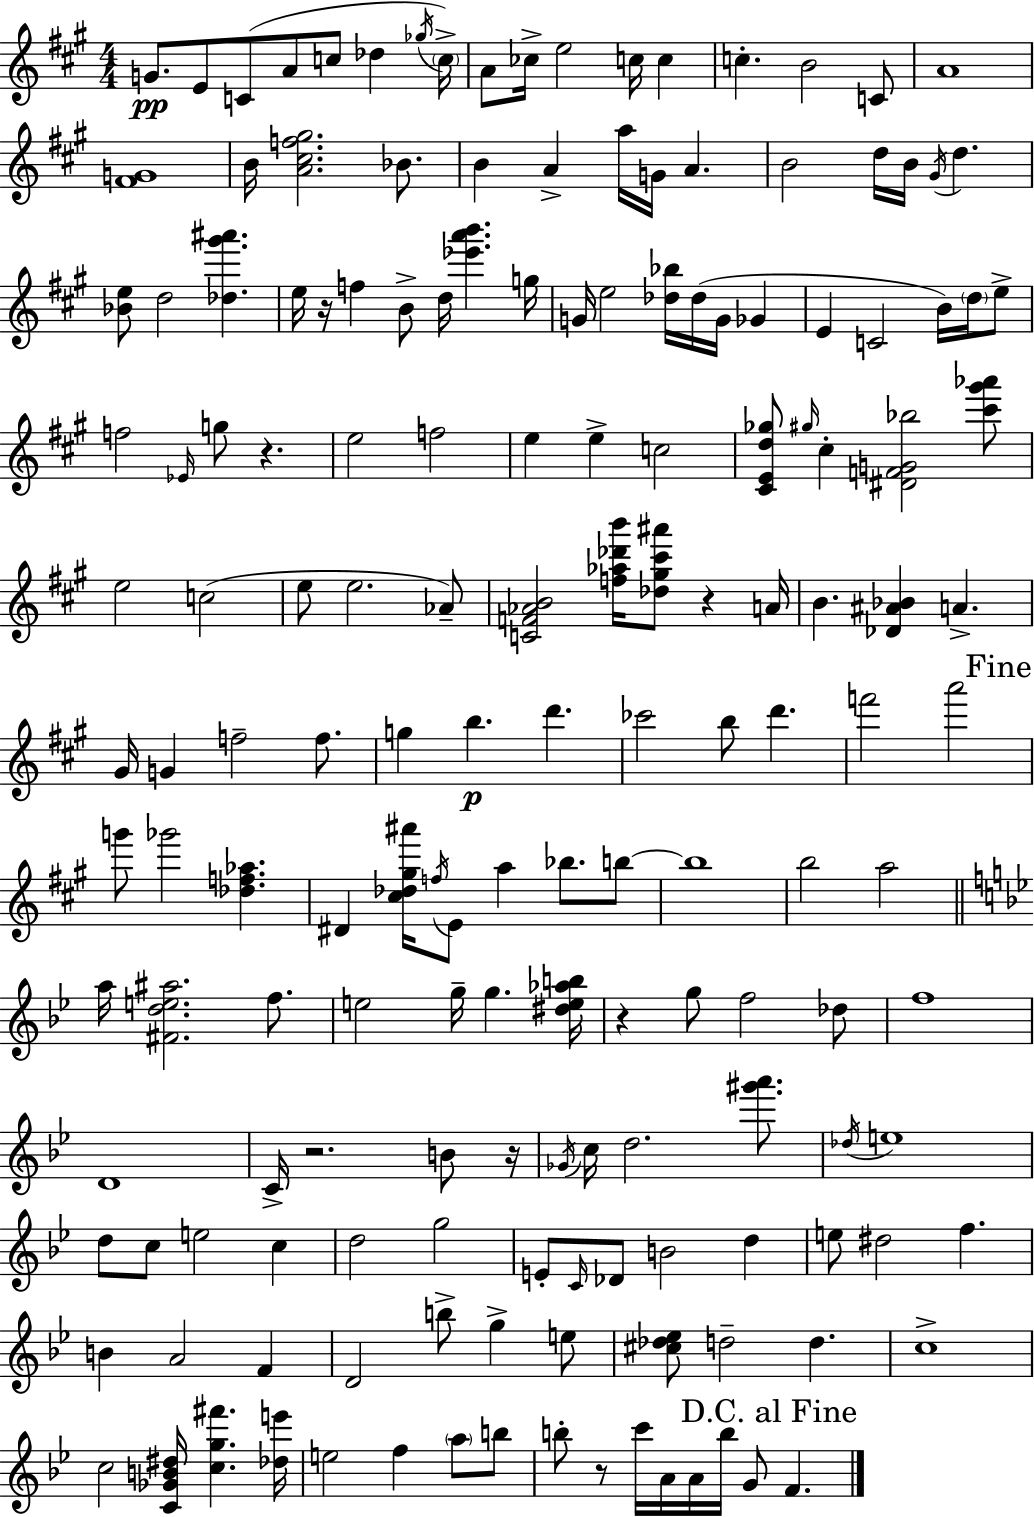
G4/e. E4/e C4/e A4/e C5/e Db5/q {Gb5/s} C5/s A4/e Cb5/s E5/h C5/s C5/q C5/q. B4/h C4/e A4/w [F#4,G4]/w B4/s [A4,C#5,F5,G#5]/h. Bb4/e. B4/q A4/q A5/s G4/s A4/q. B4/h D5/s B4/s {G#4/s} D5/q. [Bb4,E5]/e D5/h [Db5,G#6,A#6]/q. E5/s R/s F5/q B4/e D5/s [Eb6,A6,B6]/q. G5/s G4/s E5/h [Db5,Bb5]/s Db5/s G4/s Gb4/q E4/q C4/h B4/s D5/s E5/e F5/h {Eb4/s} G5/e R/q. E5/h F5/h E5/q E5/q C5/h [C#4,E4,D5,Gb5]/e {G#5/s} C#5/q [D#4,F4,G4,Bb5]/h [C#6,G#6,Ab6]/e E5/h C5/h E5/e E5/h. Ab4/e [C4,F4,Ab4,B4]/h [F5,Ab5,Db6,B6]/s [Db5,G#5,C#6,A#6]/e R/q A4/s B4/q. [Db4,A#4,Bb4]/q A4/q. G#4/s G4/q F5/h F5/e. G5/q B5/q. D6/q. Cb6/h B5/e D6/q. F6/h A6/h G6/e Gb6/h [Db5,F5,Ab5]/q. D#4/q [C#5,Db5,G#5,A#6]/s {F5/s} E4/e A5/q Bb5/e. B5/e B5/w B5/h A5/h A5/s [F#4,D5,E5,A#5]/h. F5/e. E5/h G5/s G5/q. [D#5,E5,Ab5,B5]/s R/q G5/e F5/h Db5/e F5/w D4/w C4/s R/h. B4/e R/s {Gb4/s} C5/s D5/h. [G#6,A6]/e. {Db5/s} E5/w D5/e C5/e E5/h C5/q D5/h G5/h E4/e {C4/s} Db4/e B4/h D5/q E5/e D#5/h F5/q. B4/q A4/h F4/q D4/h B5/e G5/q E5/e [C#5,Db5,Eb5]/e D5/h D5/q. C5/w C5/h [C4,Gb4,B4,D#5]/s [C5,G5,F#6]/q. [Db5,E6]/s E5/h F5/q A5/e B5/e B5/e R/e C6/s A4/s A4/s B5/s G4/e F4/q.